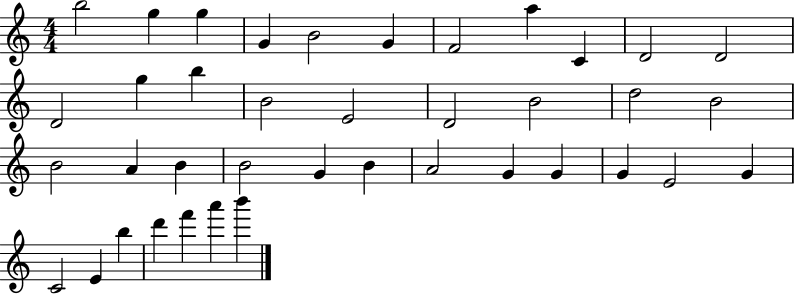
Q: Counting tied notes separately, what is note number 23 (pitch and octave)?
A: B4